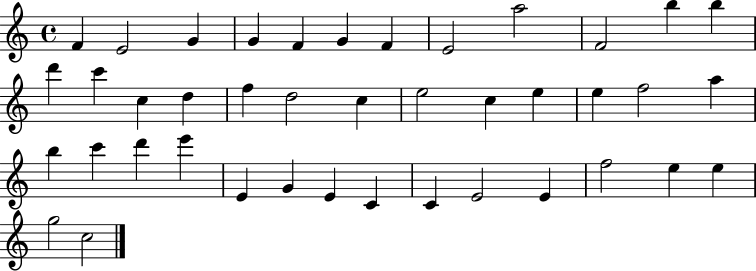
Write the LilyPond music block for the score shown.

{
  \clef treble
  \time 4/4
  \defaultTimeSignature
  \key c \major
  f'4 e'2 g'4 | g'4 f'4 g'4 f'4 | e'2 a''2 | f'2 b''4 b''4 | \break d'''4 c'''4 c''4 d''4 | f''4 d''2 c''4 | e''2 c''4 e''4 | e''4 f''2 a''4 | \break b''4 c'''4 d'''4 e'''4 | e'4 g'4 e'4 c'4 | c'4 e'2 e'4 | f''2 e''4 e''4 | \break g''2 c''2 | \bar "|."
}